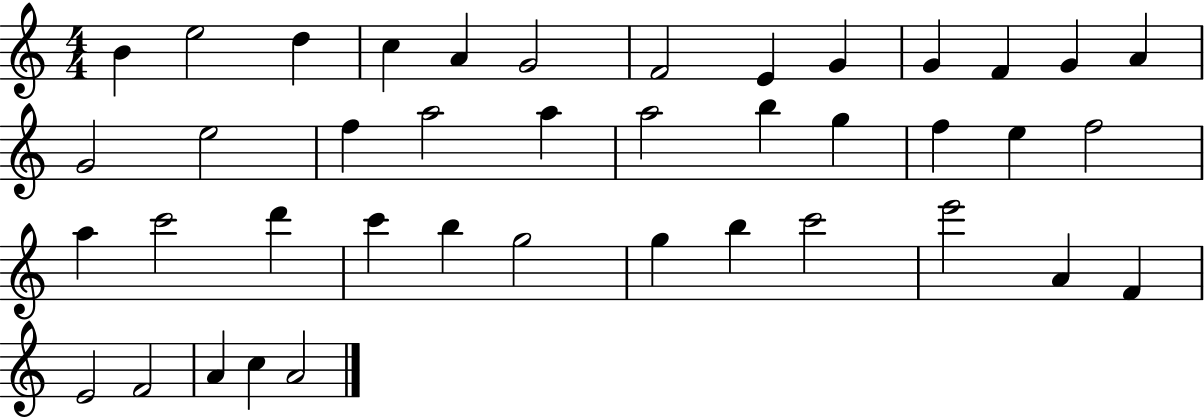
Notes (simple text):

B4/q E5/h D5/q C5/q A4/q G4/h F4/h E4/q G4/q G4/q F4/q G4/q A4/q G4/h E5/h F5/q A5/h A5/q A5/h B5/q G5/q F5/q E5/q F5/h A5/q C6/h D6/q C6/q B5/q G5/h G5/q B5/q C6/h E6/h A4/q F4/q E4/h F4/h A4/q C5/q A4/h